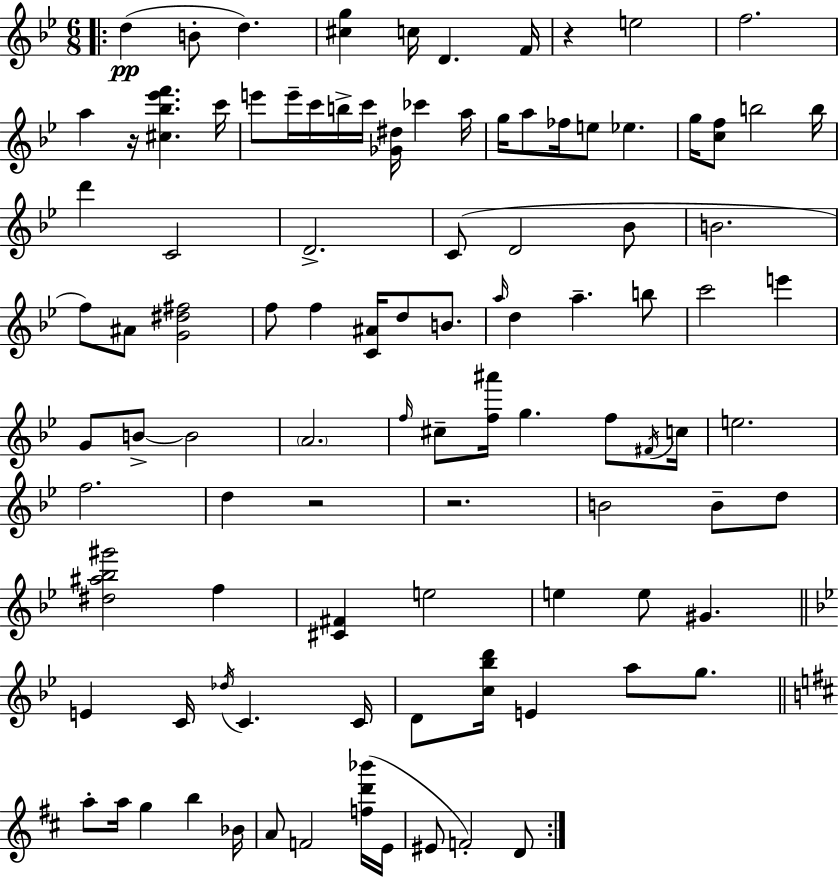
{
  \clef treble
  \numericTimeSignature
  \time 6/8
  \key bes \major
  \repeat volta 2 { \bar ".|:" d''4(\pp b'8-. d''4.) | <cis'' g''>4 c''16 d'4. f'16 | r4 e''2 | f''2. | \break a''4 r16 <cis'' bes'' ees''' f'''>4. c'''16 | e'''8 e'''16-- c'''16 b''16-> c'''16 <ges' dis''>16 ces'''4 a''16 | g''16 a''8 fes''16 e''8 ees''4. | g''16 <c'' f''>8 b''2 b''16 | \break d'''4 c'2 | d'2.-> | c'8( d'2 bes'8 | b'2. | \break f''8) ais'8 <g' dis'' fis''>2 | f''8 f''4 <c' ais'>16 d''8 b'8. | \grace { a''16 } d''4 a''4.-- b''8 | c'''2 e'''4 | \break g'8 b'8->~ b'2 | \parenthesize a'2. | \grace { f''16 } cis''8-- <f'' ais'''>16 g''4. f''8 \acciaccatura { fis'16 } c''16 | e''2. | \break f''2. | d''4 r2 | r2. | b'2 b'8-- d''8 | \break <dis'' ais'' bes'' gis'''>2 f''4 | <cis' fis'>4 e''2 | e''4 e''8 gis'4. | \bar "||" \break \key bes \major e'4 c'16 \acciaccatura { des''16 } c'4. c'16 | d'8 <c'' bes'' d'''>16 e'4 a''8 g''8. | \bar "||" \break \key b \minor a''8-. a''16 g''4 b''4 bes'16 | a'8 f'2 <f'' d''' bes'''>16( e'16 | eis'8 f'2-.) d'8 | }
}